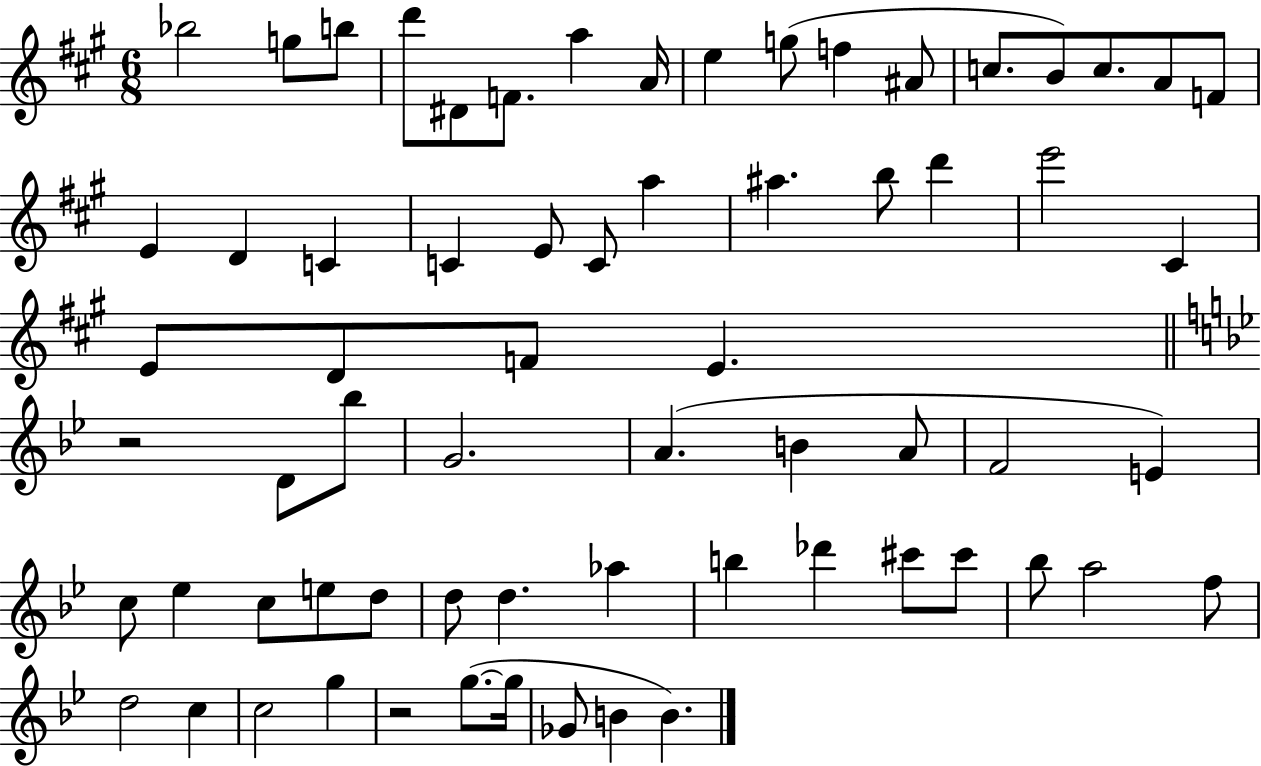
X:1
T:
M:6/8
L:1/8
K:A
_b4 =g =b | d' ^D =F3/2 a2 A/2 | e2 (=g =f2 ^A | =c3/2 B) =c3/2 A =F |
E2 D2 =C2 | =C2 E =C a2 | ^a3 b d'2 | e'4 C2 |
E D =F E3 ||
K:Bb
z4 D b | G6 | (A3 =B2 A | F4 =E2) |
c e2 c =e d | d d3 _a2 | =b2 _d'2 ^c' ^c' | b a4 f |
d4 c2 | c4 g2 | z4 (g3/2- g/2 | _G =B2 =B3) |]